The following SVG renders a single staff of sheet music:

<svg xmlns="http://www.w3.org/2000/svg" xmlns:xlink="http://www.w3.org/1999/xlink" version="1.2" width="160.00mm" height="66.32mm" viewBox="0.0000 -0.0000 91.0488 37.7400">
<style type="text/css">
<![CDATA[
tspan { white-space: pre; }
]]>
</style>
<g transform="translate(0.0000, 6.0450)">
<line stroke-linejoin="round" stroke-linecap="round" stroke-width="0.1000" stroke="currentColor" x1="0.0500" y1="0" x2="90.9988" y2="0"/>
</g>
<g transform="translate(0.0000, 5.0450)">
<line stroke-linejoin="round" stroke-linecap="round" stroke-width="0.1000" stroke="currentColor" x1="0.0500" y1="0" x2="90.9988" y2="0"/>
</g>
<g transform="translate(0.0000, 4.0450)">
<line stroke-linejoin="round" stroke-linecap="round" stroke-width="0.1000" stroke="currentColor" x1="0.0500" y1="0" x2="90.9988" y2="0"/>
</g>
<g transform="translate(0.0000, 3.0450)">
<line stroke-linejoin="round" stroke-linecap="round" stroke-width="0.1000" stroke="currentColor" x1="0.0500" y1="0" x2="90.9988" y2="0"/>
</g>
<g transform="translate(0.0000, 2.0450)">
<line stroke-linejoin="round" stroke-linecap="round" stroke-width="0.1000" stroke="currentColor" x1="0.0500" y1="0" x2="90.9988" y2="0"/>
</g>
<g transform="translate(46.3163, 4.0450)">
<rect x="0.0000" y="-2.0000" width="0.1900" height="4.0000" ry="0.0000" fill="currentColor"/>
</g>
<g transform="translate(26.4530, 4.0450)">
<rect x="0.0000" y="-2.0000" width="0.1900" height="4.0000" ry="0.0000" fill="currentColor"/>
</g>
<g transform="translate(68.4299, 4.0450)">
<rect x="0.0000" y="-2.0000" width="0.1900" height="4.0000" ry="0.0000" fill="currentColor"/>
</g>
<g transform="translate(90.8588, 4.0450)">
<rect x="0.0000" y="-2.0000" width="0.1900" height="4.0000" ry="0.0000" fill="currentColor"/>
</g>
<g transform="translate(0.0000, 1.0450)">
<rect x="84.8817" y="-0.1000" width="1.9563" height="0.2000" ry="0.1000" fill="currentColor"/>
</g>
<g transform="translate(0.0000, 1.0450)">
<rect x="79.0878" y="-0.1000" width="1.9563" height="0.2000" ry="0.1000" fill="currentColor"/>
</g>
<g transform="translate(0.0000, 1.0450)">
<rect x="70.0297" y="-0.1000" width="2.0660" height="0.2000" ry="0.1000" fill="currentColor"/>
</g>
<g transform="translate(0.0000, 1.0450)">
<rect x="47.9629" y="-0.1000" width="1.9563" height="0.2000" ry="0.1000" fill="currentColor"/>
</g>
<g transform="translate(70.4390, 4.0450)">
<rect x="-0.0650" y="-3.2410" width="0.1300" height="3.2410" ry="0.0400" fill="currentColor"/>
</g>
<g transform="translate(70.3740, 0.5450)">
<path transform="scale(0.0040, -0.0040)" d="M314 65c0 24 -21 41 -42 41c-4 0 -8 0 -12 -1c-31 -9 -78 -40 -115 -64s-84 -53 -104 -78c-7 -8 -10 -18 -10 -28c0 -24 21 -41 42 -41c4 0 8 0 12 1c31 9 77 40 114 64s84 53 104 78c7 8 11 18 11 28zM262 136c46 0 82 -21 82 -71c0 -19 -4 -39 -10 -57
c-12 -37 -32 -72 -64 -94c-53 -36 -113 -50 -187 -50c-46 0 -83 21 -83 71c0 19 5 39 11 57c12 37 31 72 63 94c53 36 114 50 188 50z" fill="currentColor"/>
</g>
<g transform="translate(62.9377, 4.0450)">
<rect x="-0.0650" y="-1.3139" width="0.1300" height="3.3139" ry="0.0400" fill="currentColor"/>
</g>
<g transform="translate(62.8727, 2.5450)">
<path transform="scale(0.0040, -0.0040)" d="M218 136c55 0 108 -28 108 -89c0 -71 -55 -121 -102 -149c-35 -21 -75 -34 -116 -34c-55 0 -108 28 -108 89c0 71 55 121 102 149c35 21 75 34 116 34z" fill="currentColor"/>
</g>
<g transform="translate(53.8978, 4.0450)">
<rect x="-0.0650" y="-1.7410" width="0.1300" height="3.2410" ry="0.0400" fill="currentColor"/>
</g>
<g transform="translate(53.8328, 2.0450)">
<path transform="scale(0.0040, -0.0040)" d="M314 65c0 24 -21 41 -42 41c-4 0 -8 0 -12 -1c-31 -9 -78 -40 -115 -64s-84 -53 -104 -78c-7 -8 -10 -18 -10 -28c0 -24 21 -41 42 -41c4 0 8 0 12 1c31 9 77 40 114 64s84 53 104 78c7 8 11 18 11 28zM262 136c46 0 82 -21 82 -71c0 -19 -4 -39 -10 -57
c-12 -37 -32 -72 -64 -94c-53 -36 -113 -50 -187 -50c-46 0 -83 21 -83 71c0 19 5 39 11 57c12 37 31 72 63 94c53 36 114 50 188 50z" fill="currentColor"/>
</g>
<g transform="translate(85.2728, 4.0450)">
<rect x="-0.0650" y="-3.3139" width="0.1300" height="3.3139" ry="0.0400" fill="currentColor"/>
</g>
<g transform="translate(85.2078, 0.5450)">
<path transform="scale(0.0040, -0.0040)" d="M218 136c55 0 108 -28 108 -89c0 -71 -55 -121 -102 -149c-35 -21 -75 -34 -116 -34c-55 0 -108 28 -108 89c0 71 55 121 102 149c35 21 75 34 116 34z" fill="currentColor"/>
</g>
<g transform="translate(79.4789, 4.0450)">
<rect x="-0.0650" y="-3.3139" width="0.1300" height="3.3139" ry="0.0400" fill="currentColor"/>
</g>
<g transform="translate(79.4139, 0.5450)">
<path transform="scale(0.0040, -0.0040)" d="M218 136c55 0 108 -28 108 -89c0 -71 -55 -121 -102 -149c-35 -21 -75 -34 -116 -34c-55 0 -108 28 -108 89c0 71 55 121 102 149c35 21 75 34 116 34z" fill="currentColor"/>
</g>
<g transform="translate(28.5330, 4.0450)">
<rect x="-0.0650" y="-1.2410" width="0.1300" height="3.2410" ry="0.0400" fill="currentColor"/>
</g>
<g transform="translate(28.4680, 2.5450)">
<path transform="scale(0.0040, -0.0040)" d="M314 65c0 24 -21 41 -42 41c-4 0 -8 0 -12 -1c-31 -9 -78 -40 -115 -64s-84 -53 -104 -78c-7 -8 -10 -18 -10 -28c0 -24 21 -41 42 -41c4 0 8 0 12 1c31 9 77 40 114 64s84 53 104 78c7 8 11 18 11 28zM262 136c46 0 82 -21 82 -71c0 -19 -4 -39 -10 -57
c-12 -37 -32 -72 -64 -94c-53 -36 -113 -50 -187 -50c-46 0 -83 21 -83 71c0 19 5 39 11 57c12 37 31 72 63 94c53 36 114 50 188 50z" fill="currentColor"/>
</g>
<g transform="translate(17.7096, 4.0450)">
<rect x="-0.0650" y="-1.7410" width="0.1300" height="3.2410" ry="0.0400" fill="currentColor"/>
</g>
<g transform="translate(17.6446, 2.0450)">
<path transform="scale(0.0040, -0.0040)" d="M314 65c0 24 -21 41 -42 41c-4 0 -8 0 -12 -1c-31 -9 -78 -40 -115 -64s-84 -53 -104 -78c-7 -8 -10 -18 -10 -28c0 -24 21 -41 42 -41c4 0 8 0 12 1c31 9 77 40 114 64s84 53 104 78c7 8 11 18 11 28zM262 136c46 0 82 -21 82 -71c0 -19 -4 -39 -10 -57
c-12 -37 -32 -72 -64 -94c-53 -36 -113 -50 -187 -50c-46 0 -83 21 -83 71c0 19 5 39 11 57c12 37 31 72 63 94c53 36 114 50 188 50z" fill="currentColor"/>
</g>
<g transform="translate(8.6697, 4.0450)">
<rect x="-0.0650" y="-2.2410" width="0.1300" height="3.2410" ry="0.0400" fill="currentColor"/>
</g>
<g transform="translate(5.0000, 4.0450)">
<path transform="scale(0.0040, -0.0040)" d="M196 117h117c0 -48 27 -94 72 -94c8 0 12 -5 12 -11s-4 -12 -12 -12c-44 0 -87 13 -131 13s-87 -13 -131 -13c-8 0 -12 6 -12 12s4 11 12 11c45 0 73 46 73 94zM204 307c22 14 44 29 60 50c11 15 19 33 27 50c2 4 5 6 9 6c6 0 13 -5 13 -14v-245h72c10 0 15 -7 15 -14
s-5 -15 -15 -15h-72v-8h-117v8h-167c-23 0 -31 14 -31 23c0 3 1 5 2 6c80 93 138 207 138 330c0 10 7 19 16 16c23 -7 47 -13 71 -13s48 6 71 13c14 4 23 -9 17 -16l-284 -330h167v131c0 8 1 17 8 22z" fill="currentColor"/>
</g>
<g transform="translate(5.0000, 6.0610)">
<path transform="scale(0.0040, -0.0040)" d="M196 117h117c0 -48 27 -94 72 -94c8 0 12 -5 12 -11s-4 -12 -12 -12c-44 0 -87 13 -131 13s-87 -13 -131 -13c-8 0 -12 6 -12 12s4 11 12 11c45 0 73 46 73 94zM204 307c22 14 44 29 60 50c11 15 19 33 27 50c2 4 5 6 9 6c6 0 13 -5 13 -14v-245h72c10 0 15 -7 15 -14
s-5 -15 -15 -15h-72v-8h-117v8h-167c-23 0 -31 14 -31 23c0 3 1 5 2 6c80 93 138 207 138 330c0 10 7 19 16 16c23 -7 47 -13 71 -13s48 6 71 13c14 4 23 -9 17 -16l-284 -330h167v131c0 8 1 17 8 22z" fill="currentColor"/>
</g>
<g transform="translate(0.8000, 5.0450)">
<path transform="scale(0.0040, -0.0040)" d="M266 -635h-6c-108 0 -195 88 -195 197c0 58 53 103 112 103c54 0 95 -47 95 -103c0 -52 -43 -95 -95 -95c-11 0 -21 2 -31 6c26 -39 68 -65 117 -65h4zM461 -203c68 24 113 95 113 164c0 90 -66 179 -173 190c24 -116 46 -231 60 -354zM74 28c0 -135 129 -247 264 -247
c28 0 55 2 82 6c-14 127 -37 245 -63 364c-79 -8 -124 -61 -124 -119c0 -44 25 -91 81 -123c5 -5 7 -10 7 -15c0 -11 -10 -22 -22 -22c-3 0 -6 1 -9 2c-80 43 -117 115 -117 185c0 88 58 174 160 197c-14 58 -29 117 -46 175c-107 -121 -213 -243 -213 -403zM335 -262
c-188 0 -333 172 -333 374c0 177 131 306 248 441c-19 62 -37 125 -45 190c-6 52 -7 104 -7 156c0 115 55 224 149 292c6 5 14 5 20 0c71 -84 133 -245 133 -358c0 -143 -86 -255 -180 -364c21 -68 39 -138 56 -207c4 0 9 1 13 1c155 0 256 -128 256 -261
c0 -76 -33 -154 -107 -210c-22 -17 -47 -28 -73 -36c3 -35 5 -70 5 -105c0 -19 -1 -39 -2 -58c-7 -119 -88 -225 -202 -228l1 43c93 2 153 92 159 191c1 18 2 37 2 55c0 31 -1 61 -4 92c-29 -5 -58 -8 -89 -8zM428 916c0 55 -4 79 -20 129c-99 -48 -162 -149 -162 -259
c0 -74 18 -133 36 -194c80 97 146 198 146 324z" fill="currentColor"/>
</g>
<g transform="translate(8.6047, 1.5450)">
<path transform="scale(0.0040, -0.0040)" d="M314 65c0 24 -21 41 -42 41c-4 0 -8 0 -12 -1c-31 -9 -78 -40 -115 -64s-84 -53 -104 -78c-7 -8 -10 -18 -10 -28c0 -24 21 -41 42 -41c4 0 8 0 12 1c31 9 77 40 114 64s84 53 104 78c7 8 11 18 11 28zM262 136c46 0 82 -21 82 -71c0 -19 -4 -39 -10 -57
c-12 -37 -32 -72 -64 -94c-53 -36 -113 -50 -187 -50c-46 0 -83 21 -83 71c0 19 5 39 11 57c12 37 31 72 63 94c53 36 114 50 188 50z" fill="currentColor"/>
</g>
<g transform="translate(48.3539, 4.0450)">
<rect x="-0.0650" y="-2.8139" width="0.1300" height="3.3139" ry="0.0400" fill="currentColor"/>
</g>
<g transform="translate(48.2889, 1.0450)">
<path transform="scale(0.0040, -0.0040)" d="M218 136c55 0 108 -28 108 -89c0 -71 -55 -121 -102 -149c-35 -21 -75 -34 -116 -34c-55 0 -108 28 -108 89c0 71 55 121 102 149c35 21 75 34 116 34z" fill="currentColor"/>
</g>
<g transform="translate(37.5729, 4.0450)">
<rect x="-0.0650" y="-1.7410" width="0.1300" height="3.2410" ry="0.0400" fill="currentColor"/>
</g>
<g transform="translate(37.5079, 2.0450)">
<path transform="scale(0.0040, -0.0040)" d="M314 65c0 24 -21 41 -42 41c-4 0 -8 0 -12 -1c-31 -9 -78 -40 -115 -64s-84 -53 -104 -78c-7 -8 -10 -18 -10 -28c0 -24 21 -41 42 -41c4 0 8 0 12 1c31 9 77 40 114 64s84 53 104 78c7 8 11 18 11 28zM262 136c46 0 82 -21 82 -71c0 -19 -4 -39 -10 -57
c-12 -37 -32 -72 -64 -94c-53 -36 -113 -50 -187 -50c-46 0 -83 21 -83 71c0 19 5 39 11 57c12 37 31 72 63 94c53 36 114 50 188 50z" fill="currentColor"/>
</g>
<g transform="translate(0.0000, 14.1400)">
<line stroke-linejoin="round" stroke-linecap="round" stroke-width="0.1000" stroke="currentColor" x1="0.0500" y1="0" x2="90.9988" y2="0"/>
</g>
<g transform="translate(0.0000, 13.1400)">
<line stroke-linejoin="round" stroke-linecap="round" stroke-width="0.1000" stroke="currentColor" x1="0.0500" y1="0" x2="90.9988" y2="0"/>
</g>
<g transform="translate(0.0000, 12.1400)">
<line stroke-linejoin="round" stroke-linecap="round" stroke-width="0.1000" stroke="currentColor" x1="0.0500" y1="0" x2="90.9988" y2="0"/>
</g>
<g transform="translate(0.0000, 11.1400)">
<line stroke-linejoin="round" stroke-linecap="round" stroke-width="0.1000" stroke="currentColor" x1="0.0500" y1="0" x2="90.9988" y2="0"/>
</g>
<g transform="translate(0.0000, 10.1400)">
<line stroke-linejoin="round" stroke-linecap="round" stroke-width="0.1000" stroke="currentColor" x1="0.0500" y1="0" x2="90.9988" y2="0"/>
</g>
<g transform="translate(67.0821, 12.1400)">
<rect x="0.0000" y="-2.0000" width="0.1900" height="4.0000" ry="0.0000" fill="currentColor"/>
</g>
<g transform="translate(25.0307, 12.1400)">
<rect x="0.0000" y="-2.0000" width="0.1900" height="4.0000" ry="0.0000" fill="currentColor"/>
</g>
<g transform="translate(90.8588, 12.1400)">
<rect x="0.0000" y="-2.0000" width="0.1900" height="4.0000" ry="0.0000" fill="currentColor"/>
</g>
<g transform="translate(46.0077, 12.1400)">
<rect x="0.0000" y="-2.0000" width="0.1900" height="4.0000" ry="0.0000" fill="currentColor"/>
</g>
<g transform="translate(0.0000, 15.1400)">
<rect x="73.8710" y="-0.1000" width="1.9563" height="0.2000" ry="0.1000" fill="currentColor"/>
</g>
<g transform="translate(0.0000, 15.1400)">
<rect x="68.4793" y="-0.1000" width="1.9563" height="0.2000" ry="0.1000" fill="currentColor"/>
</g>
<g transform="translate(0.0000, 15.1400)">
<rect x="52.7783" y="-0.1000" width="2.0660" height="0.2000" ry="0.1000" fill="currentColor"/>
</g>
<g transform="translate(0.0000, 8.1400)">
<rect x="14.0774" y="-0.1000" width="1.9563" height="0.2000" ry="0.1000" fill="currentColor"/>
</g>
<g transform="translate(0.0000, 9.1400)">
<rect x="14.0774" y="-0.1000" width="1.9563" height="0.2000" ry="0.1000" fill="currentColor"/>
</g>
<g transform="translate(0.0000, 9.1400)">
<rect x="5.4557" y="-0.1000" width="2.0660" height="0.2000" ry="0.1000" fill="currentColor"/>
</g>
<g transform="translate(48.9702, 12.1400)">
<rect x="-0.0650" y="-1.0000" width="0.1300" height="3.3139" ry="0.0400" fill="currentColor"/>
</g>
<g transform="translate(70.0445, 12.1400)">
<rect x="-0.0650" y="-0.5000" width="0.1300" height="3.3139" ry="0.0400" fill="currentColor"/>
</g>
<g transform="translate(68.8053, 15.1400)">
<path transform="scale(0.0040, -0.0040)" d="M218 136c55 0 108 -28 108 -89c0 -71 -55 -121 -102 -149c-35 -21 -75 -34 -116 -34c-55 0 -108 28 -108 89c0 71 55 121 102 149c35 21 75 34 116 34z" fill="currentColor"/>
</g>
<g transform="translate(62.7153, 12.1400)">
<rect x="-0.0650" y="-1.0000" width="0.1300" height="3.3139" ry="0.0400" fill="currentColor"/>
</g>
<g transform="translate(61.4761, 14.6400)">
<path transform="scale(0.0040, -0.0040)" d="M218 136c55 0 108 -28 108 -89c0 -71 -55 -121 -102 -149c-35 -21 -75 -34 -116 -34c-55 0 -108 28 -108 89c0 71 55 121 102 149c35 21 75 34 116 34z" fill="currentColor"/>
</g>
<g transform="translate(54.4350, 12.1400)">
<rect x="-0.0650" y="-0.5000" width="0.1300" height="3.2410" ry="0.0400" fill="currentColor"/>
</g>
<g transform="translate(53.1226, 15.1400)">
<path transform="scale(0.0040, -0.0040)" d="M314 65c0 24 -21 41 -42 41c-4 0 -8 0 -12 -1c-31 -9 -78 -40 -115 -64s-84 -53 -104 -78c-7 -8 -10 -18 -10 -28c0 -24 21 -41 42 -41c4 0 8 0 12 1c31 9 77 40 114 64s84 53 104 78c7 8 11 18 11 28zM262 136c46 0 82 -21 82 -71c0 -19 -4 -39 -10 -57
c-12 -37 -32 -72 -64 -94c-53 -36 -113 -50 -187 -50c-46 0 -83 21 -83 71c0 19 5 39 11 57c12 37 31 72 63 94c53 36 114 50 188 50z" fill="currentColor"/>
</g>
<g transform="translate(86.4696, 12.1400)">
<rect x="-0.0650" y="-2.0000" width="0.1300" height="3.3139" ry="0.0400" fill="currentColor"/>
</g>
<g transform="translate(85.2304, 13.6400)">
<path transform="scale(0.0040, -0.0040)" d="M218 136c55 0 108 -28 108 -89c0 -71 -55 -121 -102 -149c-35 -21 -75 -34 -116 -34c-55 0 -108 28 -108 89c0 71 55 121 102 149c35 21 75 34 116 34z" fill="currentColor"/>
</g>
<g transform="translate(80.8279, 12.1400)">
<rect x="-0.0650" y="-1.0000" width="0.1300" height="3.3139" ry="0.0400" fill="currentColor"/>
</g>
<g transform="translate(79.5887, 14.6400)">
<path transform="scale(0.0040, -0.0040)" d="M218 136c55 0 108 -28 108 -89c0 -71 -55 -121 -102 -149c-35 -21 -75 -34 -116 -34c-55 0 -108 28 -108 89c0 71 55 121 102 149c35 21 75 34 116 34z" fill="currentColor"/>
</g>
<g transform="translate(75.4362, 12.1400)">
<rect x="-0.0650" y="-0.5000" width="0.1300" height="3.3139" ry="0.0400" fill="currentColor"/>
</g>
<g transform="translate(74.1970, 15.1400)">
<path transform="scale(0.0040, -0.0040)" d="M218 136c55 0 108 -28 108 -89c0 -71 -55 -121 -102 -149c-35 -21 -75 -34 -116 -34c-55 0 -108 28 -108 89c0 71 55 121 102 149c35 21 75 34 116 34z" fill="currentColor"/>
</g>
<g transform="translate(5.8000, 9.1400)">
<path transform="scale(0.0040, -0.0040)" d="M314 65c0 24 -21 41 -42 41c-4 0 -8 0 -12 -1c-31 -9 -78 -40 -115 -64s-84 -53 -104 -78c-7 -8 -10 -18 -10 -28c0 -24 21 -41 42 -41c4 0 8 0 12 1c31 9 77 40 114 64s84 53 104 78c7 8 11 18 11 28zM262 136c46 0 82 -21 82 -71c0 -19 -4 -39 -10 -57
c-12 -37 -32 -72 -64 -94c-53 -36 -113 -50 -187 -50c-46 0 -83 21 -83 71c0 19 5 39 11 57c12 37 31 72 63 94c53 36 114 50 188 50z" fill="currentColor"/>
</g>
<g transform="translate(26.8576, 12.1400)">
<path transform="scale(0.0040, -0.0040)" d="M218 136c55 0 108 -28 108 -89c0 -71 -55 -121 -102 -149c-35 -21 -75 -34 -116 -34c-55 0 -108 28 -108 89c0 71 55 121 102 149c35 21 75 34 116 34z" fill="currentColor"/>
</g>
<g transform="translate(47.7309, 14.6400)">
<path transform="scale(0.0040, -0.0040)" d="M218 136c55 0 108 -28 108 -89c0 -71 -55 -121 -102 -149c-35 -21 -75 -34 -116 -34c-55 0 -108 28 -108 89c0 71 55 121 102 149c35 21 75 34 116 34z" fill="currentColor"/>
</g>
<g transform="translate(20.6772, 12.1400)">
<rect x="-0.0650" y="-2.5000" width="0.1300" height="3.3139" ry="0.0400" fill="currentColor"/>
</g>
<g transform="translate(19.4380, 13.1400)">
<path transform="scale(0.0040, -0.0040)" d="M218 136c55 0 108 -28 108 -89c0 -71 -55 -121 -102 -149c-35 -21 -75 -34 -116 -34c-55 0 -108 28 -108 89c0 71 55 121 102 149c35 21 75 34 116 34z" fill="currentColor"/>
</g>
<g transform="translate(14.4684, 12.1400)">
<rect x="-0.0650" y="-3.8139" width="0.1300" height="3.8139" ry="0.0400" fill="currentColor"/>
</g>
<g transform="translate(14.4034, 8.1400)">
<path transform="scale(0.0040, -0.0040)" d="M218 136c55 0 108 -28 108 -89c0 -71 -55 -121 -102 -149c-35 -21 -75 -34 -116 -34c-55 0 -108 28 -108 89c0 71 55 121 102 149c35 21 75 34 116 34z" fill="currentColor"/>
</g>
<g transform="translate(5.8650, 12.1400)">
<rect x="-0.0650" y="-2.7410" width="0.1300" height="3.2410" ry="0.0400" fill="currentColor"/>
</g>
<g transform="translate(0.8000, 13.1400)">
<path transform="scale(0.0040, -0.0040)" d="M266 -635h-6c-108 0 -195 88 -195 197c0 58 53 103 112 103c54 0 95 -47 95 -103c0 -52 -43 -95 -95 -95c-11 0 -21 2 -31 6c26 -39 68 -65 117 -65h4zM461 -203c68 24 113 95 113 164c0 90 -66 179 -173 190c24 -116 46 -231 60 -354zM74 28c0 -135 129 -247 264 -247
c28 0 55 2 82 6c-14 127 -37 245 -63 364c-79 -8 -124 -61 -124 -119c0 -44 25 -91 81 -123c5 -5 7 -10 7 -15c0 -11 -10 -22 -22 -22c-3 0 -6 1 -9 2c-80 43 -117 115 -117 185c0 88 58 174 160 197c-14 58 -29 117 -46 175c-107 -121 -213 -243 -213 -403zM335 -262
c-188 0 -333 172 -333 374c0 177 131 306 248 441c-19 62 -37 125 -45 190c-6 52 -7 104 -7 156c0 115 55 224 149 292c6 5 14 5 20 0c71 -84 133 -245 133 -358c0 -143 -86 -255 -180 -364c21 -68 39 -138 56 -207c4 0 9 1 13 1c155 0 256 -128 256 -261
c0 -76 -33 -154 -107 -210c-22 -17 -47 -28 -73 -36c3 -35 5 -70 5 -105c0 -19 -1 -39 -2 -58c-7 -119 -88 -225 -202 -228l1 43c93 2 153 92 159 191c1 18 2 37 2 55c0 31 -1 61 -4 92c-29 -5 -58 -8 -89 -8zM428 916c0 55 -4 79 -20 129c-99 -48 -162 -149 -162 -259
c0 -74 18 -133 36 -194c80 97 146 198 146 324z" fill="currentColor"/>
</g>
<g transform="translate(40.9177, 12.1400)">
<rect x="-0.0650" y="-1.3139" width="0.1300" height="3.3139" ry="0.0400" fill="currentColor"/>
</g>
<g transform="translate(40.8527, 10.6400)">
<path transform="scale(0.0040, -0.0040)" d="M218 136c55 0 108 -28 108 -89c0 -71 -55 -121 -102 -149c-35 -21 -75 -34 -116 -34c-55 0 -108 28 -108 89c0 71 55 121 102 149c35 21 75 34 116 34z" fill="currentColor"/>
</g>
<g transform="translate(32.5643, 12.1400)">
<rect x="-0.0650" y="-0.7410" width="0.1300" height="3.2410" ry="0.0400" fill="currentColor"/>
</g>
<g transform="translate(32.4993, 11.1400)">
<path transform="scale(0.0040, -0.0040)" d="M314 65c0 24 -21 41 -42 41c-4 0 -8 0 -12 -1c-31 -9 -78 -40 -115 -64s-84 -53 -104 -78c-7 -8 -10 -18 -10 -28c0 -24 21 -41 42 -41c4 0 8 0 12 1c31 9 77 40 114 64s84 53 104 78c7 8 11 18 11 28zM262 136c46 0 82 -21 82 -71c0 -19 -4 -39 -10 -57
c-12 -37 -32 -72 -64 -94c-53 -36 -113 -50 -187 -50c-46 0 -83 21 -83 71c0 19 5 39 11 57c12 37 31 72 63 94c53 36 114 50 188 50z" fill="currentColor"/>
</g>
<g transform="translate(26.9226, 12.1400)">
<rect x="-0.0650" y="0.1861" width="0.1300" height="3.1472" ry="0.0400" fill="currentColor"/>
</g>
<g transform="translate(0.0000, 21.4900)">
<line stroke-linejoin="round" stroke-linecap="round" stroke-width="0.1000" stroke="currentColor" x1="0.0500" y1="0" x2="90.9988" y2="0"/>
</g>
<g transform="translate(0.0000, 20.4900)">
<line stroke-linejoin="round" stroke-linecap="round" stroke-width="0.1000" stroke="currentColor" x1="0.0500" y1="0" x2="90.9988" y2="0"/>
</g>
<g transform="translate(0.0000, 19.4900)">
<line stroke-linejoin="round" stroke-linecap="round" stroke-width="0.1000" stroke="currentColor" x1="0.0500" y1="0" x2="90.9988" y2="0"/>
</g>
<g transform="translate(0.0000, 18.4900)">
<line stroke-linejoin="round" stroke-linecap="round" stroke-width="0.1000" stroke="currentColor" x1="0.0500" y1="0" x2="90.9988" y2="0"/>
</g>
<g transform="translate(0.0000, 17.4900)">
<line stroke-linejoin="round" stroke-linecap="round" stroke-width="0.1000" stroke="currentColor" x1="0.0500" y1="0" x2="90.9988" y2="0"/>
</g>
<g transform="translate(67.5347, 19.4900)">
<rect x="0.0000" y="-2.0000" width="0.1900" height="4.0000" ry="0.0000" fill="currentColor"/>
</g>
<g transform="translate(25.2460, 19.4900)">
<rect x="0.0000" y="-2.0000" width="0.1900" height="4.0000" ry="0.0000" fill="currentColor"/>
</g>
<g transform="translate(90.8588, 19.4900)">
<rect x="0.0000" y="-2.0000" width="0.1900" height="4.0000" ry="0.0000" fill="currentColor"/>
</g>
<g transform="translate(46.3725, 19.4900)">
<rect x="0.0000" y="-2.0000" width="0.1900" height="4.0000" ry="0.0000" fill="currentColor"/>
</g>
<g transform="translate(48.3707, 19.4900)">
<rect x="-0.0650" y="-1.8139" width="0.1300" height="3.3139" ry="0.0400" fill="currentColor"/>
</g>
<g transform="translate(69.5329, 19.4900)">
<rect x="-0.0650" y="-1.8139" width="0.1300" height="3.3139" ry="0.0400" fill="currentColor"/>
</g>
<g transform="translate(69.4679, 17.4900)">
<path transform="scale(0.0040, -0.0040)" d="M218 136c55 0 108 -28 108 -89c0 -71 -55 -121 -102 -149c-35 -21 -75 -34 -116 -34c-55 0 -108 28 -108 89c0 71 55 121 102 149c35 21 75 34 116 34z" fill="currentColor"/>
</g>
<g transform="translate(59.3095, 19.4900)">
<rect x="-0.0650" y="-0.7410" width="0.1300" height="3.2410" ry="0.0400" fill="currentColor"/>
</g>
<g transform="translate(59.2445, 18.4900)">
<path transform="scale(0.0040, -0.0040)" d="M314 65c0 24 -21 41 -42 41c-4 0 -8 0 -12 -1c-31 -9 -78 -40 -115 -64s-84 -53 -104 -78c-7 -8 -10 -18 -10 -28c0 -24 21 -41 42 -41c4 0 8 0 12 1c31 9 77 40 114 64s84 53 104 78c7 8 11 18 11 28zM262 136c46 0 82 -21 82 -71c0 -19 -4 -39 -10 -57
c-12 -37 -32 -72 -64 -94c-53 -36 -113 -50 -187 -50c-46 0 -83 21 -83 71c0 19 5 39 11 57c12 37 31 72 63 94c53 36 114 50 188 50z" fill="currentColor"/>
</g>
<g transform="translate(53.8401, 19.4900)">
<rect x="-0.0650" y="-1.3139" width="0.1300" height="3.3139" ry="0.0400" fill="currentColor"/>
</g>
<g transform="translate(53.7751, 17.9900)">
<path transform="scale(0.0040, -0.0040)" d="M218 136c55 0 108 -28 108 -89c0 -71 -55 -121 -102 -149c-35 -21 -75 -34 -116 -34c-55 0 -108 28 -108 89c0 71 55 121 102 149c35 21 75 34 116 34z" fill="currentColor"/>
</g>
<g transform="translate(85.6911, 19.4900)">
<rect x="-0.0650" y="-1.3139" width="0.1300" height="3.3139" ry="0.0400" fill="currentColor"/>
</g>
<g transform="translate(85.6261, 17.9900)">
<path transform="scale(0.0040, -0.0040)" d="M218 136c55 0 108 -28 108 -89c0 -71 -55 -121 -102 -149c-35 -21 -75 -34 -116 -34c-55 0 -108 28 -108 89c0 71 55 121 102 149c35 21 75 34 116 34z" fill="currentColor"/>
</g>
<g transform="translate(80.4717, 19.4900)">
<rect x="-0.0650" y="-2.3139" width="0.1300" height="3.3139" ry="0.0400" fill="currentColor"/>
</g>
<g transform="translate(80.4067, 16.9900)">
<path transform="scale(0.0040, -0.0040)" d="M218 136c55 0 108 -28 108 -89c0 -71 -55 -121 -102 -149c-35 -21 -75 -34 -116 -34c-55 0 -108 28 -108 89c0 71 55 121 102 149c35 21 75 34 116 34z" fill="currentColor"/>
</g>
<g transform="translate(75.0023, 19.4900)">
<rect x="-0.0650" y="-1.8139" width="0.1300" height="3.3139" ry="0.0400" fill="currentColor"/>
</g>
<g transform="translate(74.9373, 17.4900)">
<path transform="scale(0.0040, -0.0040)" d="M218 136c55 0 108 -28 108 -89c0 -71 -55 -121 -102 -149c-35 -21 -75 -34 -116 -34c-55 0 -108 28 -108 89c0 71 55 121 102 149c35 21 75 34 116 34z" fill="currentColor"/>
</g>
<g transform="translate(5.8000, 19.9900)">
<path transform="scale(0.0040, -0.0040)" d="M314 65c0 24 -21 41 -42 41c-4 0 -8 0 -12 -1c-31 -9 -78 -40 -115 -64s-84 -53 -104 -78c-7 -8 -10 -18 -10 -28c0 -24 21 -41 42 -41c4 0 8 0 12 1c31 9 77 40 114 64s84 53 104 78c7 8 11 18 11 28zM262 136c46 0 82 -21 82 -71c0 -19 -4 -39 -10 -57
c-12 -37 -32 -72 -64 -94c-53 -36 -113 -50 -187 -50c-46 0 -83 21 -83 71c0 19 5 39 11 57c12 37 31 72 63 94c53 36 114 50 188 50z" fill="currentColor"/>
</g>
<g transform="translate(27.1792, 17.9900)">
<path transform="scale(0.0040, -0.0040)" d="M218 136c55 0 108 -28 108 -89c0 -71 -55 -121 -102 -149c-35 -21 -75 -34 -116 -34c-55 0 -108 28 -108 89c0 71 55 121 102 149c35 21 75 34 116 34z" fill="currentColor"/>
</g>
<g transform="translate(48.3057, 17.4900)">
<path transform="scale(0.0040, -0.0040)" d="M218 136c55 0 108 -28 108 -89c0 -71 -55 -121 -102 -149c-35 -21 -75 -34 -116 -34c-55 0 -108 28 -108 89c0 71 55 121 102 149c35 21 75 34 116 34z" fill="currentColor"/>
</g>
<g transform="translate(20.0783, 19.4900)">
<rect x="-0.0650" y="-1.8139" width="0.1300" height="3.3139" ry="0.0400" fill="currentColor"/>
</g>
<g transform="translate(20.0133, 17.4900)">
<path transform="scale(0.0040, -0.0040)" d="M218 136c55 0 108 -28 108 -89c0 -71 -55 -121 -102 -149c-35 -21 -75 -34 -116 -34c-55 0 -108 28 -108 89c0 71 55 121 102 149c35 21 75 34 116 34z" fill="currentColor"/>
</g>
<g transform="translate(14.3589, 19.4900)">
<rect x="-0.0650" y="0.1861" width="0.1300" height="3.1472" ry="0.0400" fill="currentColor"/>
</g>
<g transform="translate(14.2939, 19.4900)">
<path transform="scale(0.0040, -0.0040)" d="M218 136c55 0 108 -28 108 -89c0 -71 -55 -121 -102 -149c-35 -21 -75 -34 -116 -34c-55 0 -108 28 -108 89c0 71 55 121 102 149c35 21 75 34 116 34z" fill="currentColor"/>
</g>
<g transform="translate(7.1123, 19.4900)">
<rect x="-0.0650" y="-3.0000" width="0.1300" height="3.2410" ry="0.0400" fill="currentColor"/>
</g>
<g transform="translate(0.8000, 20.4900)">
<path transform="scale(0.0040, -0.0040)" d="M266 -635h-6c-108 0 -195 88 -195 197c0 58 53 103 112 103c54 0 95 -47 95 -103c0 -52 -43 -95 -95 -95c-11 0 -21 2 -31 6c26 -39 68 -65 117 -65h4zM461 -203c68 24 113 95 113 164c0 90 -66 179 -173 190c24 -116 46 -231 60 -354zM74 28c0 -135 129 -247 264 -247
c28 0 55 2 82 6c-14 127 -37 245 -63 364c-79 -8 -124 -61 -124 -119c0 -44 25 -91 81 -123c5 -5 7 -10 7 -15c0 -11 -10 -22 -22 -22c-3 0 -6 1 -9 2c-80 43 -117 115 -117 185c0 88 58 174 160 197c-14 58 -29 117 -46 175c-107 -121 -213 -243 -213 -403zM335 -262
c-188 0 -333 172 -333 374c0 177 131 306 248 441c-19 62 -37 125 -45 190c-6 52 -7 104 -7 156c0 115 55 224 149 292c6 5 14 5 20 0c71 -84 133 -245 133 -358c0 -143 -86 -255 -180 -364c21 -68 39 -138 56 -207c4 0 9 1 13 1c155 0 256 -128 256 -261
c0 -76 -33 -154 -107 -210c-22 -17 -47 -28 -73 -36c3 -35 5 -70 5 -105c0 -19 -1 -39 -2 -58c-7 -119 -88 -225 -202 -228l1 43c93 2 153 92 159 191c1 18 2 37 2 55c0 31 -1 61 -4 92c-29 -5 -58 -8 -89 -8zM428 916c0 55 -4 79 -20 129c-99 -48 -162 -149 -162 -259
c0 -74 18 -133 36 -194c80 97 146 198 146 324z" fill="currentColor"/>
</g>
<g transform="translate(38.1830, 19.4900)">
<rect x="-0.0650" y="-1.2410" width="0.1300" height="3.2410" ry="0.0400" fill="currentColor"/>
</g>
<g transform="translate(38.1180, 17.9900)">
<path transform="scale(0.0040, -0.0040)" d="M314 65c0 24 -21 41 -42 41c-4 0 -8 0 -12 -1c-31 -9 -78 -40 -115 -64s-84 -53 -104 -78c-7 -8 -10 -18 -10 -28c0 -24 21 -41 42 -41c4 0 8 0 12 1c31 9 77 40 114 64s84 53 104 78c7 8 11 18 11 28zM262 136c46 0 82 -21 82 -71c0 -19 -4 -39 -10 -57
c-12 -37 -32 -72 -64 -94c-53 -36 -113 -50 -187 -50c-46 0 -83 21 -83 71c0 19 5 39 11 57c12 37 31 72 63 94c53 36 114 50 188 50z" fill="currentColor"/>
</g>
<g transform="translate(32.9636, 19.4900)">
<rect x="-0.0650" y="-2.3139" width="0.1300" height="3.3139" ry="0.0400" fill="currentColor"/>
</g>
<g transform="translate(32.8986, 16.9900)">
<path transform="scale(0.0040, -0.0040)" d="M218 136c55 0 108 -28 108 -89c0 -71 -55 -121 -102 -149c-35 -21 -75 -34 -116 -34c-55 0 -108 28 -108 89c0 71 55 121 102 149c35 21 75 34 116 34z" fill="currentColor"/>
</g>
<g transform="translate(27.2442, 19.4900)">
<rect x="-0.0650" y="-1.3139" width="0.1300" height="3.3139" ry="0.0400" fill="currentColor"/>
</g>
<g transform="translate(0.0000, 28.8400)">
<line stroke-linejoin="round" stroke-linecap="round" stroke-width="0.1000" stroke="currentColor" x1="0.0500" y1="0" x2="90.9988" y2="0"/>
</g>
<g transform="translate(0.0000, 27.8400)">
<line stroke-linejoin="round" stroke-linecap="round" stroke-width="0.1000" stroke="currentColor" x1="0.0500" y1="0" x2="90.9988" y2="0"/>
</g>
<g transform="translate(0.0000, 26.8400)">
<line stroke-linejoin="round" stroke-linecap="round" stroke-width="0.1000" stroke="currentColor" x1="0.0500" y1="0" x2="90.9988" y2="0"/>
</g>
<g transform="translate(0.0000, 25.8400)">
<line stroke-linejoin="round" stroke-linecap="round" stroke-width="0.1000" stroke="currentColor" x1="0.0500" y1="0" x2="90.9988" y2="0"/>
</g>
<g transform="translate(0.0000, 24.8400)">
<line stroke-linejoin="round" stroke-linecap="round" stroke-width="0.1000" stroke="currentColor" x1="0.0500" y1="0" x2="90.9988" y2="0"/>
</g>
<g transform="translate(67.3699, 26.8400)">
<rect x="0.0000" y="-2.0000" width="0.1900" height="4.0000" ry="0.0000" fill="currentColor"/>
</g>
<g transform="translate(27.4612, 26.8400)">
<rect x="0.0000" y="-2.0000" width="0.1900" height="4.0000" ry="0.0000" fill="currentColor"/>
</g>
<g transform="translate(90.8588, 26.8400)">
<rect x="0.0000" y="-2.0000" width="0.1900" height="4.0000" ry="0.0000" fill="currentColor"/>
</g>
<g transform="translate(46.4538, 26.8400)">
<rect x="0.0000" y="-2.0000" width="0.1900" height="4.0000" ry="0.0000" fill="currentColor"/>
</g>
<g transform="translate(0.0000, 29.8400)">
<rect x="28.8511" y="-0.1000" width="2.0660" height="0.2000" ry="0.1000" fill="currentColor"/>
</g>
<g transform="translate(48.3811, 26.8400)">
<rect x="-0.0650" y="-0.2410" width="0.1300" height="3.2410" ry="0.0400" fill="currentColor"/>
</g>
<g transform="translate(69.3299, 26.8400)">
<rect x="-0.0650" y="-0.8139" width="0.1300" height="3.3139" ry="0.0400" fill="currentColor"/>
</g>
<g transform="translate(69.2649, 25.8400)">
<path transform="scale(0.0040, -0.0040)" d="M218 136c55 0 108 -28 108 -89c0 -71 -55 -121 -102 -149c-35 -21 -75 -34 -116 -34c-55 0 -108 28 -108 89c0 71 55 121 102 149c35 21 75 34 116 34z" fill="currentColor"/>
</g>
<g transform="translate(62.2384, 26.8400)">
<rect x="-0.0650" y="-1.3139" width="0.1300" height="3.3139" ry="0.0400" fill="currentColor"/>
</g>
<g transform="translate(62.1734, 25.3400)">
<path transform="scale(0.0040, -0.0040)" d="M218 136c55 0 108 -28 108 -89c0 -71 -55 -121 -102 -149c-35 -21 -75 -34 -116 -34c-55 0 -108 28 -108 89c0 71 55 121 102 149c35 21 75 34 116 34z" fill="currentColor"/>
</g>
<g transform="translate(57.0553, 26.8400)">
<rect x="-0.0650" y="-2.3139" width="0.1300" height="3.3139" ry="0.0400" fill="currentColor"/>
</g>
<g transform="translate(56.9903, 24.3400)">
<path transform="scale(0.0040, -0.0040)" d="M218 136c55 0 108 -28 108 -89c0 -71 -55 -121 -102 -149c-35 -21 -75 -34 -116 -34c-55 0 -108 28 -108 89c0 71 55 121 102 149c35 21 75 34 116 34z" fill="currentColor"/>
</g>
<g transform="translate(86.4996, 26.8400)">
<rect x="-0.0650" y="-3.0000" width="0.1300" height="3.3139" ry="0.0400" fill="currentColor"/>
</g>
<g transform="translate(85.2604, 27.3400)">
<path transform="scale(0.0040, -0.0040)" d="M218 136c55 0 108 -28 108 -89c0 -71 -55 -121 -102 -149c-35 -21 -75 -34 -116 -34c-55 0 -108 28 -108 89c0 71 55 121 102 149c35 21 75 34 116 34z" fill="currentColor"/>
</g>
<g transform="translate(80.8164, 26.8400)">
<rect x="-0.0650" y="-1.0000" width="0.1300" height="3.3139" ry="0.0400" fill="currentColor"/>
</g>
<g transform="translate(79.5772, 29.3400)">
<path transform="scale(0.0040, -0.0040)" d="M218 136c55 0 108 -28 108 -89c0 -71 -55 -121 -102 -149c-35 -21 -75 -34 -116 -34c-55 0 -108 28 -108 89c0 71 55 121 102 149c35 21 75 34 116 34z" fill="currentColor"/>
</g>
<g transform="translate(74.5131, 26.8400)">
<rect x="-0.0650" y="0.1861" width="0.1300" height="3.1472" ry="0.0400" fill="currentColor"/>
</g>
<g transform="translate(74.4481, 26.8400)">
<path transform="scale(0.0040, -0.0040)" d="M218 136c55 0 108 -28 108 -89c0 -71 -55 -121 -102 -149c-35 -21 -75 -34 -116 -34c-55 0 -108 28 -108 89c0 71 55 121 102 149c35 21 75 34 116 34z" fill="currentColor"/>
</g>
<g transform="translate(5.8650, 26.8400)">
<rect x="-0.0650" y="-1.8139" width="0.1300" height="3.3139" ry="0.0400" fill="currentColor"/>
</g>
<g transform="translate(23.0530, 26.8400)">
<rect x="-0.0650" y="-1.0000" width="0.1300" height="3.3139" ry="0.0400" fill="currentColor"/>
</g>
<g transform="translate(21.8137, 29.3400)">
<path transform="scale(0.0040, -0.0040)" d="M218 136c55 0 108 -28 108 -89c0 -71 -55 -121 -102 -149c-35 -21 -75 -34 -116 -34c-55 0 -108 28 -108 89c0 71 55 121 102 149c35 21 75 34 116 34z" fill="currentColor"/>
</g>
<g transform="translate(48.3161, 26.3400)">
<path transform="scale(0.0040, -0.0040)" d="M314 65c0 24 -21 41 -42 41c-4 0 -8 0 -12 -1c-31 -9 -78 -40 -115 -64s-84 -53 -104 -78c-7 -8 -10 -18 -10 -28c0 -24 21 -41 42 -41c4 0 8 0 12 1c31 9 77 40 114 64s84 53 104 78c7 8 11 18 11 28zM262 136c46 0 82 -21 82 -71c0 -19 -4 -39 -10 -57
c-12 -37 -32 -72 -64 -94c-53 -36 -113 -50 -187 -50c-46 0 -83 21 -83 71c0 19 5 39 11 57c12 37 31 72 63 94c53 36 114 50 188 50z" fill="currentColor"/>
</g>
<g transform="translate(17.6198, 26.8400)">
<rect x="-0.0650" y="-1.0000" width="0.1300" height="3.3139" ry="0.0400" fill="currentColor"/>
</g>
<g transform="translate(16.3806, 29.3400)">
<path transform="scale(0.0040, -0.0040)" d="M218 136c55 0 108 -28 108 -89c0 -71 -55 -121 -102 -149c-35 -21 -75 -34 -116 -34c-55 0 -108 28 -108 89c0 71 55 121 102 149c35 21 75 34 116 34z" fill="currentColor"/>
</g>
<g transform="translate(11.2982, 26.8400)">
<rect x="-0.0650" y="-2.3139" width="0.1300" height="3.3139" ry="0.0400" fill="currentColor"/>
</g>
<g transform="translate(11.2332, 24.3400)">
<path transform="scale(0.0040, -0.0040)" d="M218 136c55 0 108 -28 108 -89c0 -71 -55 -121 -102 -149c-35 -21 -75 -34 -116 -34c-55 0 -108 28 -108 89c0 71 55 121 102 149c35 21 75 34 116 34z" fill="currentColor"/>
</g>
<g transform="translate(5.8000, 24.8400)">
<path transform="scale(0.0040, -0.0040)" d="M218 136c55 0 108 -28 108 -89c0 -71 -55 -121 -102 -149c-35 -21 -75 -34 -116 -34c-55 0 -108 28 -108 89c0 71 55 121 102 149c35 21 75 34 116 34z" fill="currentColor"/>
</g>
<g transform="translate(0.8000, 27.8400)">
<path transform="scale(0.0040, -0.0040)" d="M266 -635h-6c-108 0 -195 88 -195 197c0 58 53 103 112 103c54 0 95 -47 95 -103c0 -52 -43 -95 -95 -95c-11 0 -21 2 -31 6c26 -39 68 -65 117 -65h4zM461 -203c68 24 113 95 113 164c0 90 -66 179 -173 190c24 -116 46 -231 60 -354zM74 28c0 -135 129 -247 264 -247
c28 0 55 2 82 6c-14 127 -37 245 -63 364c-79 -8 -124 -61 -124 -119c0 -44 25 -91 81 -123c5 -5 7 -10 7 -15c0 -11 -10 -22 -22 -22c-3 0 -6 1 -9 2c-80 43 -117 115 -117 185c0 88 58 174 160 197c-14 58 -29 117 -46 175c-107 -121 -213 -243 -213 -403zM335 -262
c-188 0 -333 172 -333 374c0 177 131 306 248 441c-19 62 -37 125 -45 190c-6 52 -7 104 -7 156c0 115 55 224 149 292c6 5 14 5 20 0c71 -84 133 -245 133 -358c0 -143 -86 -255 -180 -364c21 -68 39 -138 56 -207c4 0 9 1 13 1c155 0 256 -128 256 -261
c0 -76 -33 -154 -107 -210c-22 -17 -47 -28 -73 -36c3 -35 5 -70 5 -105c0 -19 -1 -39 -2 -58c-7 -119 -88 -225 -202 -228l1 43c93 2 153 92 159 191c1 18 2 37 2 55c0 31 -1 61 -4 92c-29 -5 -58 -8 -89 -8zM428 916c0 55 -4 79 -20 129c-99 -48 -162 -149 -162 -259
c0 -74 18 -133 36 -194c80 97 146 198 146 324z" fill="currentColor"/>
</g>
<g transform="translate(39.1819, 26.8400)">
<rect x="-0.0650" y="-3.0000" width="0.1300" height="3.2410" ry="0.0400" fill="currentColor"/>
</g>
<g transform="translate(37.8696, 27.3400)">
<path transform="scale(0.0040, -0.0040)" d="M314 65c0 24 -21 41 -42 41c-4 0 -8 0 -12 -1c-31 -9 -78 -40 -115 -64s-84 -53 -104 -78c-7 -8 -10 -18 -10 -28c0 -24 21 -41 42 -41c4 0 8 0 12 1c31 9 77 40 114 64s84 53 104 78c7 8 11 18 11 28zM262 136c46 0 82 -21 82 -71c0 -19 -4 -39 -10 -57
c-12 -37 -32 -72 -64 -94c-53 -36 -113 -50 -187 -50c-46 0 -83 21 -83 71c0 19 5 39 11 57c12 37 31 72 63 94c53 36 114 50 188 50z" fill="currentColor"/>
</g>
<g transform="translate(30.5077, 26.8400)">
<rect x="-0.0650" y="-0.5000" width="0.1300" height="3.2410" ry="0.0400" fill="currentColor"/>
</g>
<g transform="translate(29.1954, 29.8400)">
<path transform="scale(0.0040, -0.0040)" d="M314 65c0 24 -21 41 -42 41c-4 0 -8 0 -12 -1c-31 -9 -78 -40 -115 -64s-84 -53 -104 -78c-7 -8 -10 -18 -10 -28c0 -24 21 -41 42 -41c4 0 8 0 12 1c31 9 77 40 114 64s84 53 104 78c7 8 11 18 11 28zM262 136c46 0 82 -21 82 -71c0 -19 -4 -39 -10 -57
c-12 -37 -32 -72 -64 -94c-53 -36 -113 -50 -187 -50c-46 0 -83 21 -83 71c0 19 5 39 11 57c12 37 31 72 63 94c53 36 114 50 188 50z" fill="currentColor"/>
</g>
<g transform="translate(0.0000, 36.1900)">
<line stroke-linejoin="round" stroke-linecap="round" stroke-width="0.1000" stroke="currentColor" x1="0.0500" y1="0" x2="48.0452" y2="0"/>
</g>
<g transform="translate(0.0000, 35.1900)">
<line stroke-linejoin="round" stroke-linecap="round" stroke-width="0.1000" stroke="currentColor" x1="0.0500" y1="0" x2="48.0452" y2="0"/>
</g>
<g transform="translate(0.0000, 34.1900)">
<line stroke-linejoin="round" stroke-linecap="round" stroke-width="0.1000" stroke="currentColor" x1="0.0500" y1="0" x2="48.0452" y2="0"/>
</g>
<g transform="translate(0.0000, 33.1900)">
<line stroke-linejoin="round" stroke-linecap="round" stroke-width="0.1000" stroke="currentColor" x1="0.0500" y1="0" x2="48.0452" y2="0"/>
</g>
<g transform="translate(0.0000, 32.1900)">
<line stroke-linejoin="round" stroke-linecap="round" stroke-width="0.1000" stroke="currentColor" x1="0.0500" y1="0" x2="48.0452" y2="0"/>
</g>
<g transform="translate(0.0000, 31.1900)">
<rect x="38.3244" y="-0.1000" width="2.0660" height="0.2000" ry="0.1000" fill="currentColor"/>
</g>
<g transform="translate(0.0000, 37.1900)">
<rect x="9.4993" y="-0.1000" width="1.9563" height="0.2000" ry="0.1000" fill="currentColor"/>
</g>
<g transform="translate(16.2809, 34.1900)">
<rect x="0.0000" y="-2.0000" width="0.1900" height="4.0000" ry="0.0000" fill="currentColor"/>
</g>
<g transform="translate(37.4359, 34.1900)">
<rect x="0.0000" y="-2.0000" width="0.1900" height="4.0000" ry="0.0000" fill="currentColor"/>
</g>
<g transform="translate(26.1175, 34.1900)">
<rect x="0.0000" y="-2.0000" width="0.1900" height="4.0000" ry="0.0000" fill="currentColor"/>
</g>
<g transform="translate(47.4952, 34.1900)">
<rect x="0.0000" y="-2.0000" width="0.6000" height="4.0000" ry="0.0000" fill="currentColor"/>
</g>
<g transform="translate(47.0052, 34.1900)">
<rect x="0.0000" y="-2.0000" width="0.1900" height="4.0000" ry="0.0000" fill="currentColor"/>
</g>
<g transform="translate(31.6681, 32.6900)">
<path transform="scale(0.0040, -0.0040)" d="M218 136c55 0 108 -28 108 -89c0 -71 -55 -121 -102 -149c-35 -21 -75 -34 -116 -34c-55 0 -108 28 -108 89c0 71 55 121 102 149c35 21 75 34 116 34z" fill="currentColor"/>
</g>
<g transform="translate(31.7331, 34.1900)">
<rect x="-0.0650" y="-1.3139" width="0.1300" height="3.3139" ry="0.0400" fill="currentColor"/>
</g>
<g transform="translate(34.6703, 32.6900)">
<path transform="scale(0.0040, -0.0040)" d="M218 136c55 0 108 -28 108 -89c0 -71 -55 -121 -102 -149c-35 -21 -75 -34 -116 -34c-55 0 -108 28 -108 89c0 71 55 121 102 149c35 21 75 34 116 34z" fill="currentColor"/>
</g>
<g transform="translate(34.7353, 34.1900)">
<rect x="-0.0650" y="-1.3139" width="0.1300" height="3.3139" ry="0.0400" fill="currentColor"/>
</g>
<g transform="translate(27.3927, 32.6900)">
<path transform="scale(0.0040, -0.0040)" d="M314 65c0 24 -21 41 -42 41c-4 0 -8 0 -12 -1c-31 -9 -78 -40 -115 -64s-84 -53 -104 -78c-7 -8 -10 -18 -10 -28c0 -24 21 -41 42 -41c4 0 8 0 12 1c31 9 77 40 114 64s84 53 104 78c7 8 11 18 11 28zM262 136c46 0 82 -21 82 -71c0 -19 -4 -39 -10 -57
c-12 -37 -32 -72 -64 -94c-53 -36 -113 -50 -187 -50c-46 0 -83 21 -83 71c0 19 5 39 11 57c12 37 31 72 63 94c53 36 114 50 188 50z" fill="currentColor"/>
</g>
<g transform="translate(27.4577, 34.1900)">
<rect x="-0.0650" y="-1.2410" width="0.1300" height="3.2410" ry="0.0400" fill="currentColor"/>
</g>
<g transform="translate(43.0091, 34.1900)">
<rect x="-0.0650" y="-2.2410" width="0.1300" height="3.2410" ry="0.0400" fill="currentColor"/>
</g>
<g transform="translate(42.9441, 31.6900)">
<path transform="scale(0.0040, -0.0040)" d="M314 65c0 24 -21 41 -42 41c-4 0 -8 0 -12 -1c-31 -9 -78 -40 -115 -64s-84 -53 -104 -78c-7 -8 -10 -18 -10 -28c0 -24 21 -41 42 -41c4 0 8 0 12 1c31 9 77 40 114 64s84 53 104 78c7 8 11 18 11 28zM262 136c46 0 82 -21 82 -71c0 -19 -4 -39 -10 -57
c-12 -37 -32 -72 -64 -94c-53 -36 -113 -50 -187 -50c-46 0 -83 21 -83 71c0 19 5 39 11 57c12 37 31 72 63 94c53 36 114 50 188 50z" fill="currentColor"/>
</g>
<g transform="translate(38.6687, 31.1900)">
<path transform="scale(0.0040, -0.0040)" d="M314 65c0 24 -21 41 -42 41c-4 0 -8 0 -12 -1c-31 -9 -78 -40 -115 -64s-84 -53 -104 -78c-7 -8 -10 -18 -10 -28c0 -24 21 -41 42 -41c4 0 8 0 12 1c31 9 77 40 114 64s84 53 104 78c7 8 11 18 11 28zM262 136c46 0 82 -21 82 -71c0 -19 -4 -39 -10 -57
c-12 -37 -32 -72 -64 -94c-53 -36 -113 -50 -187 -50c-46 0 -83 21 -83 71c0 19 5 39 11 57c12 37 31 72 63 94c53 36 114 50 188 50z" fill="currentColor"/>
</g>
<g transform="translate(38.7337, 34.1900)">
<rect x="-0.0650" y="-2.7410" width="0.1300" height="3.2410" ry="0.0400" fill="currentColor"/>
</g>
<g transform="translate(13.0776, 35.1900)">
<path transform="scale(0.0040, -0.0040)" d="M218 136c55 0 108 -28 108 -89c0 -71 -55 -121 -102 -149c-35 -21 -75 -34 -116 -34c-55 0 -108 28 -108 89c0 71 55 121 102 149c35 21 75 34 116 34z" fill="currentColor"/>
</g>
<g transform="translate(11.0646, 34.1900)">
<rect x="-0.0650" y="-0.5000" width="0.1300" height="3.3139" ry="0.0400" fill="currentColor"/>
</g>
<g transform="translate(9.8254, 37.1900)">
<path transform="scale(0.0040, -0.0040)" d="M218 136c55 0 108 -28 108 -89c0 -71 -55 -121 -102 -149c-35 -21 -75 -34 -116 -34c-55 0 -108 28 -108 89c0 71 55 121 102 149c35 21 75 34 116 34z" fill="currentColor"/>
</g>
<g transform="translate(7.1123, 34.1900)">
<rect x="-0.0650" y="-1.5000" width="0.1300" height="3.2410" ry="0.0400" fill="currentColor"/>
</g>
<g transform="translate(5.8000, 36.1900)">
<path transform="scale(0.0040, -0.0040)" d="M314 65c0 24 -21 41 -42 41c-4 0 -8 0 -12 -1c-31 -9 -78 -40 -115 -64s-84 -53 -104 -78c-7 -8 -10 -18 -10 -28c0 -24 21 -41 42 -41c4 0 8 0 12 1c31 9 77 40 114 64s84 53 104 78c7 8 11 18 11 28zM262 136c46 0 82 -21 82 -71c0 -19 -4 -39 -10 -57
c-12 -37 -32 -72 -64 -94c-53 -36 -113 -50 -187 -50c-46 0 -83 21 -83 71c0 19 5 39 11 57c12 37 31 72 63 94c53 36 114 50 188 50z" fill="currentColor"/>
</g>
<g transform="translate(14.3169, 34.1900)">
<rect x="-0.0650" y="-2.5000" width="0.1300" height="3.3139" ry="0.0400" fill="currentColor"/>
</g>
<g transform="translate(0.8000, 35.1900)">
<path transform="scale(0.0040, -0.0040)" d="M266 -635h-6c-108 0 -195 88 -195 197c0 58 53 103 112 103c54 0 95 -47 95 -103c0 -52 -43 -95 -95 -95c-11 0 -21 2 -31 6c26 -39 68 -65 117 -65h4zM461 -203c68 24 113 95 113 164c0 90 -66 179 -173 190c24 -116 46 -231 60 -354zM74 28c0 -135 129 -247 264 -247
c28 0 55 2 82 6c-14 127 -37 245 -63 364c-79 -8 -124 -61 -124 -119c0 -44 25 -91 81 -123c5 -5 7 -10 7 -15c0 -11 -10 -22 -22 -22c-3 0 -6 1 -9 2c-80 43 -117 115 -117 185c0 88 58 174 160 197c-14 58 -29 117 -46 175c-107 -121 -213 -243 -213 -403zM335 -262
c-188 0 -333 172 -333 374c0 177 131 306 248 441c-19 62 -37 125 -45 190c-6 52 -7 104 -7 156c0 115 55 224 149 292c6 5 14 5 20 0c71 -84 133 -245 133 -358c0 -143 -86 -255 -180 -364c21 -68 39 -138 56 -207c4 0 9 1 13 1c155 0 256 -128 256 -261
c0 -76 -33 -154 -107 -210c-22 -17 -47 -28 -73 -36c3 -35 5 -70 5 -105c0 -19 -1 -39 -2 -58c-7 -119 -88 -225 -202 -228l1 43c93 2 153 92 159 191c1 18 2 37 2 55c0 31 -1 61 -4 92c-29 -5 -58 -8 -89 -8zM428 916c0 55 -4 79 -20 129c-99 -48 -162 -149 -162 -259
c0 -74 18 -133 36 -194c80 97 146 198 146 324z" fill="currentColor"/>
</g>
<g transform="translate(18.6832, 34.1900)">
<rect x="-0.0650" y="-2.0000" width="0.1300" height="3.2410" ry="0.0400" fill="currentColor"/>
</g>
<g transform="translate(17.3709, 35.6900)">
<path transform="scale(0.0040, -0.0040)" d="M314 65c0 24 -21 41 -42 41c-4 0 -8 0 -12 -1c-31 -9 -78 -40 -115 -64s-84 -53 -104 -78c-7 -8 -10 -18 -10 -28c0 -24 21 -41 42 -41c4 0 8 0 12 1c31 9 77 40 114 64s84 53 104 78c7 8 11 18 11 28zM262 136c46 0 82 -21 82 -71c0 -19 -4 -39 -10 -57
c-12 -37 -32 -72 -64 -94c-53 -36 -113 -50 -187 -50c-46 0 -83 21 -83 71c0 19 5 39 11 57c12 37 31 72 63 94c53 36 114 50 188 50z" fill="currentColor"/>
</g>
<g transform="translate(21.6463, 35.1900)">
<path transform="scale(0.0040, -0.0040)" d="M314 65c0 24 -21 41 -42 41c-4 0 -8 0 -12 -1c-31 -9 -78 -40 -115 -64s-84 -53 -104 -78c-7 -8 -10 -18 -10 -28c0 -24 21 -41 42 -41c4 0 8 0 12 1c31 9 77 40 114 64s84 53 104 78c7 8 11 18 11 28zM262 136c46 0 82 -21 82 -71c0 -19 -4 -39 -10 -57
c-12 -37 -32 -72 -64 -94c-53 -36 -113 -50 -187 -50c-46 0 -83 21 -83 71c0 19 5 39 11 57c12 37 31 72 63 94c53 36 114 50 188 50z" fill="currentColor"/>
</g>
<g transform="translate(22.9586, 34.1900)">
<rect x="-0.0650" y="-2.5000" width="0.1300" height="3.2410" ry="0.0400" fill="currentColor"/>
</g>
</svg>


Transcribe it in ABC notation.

X:1
T:
M:4/4
L:1/8
K:C
g4 f4 | e4 f4 | a2 f4 e2 | b4 b2 b2 |
a4 c'2 G2 | B2 d4 e2 | D2 C4 D2 | C2 C2 D2 F2 |
A4 B2 f2 | e2 g2 e4 | f2 e2 d4 | f2 f2 g2 e2 |
f2 g2 D2 D2 | C4 A4 | c4 g2 e2 | d2 B2 D2 A2 |
E4 C2 G2 | F4 G4 | e4 e2 e2 | a4 g4 |]